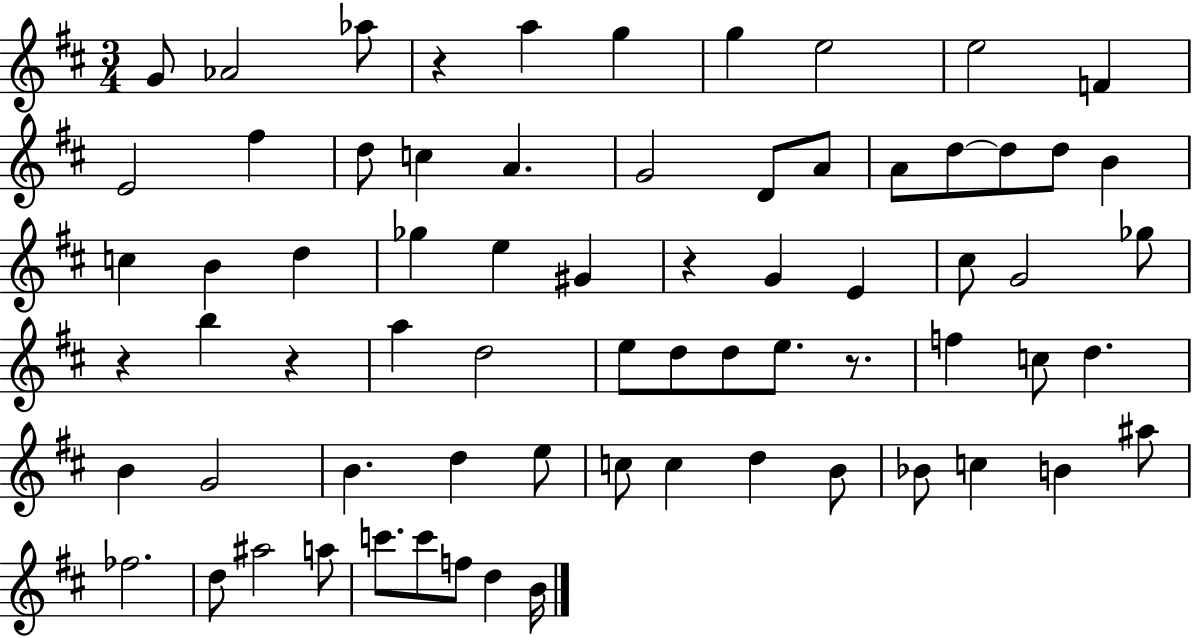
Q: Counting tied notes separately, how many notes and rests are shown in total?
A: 70